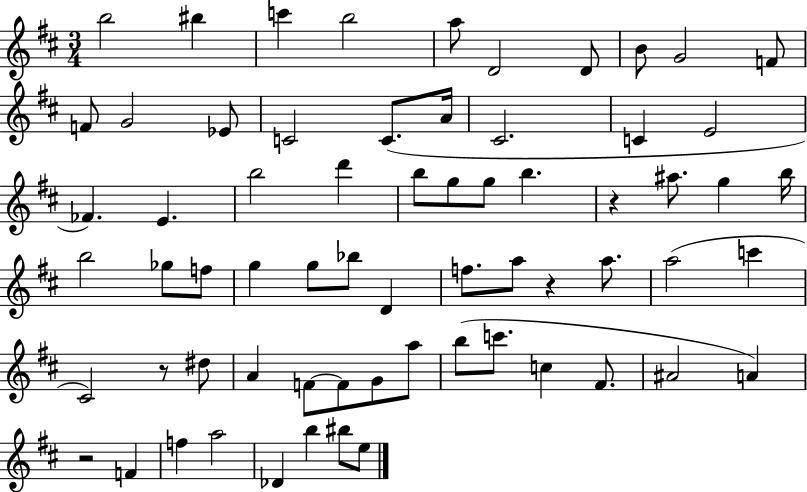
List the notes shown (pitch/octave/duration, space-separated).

B5/h B#5/q C6/q B5/h A5/e D4/h D4/e B4/e G4/h F4/e F4/e G4/h Eb4/e C4/h C4/e. A4/s C#4/h. C4/q E4/h Fb4/q. E4/q. B5/h D6/q B5/e G5/e G5/e B5/q. R/q A#5/e. G5/q B5/s B5/h Gb5/e F5/e G5/q G5/e Bb5/e D4/q F5/e. A5/e R/q A5/e. A5/h C6/q C#4/h R/e D#5/e A4/q F4/e F4/e G4/e A5/e B5/e C6/e. C5/q F#4/e. A#4/h A4/q R/h F4/q F5/q A5/h Db4/q B5/q B#5/e E5/e